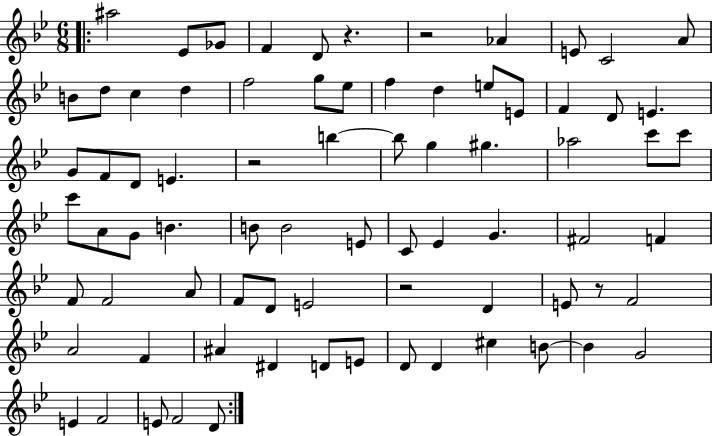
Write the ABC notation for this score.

X:1
T:
M:6/8
L:1/8
K:Bb
|: ^a4 E _G | F2 D z3 | z4 _A2 | =E C4 A |
=B d c2 d2 | f4 g e | f2 d2 =e =E | F2 D =E3 |
G F D =E3 | z4 =b2- | =b g2 ^g3 | _a4 c' c' |
c' A G =B3 | =B =B4 =E | C E2 G3 | ^F4 =F2 |
F F4 A | F D =E4 | z4 D2 | =E z F4 |
A4 F2 | ^A2 ^D2 =D =E | D D2 ^c2 =B- | =B2 G4 |
=E2 F4 | =E F4 D :|